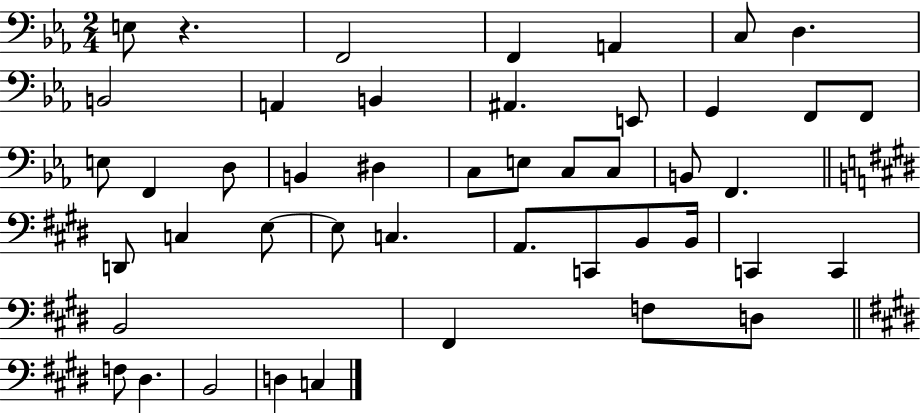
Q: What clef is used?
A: bass